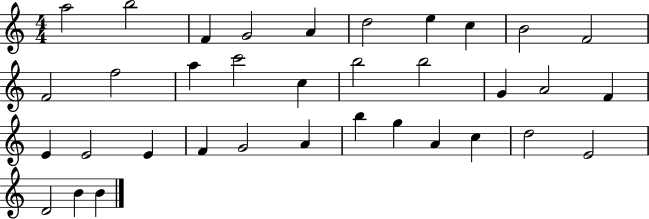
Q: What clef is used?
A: treble